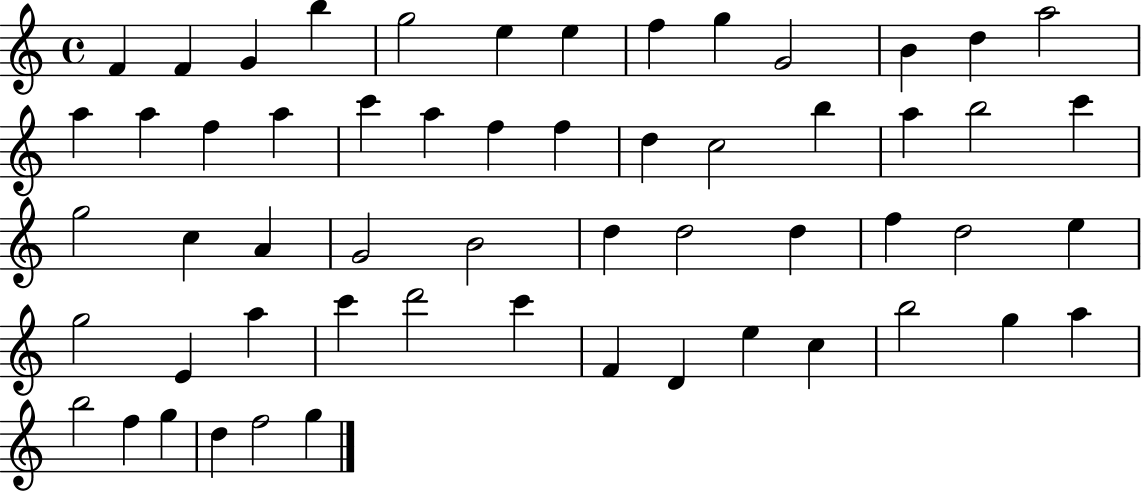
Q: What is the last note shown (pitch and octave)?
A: G5